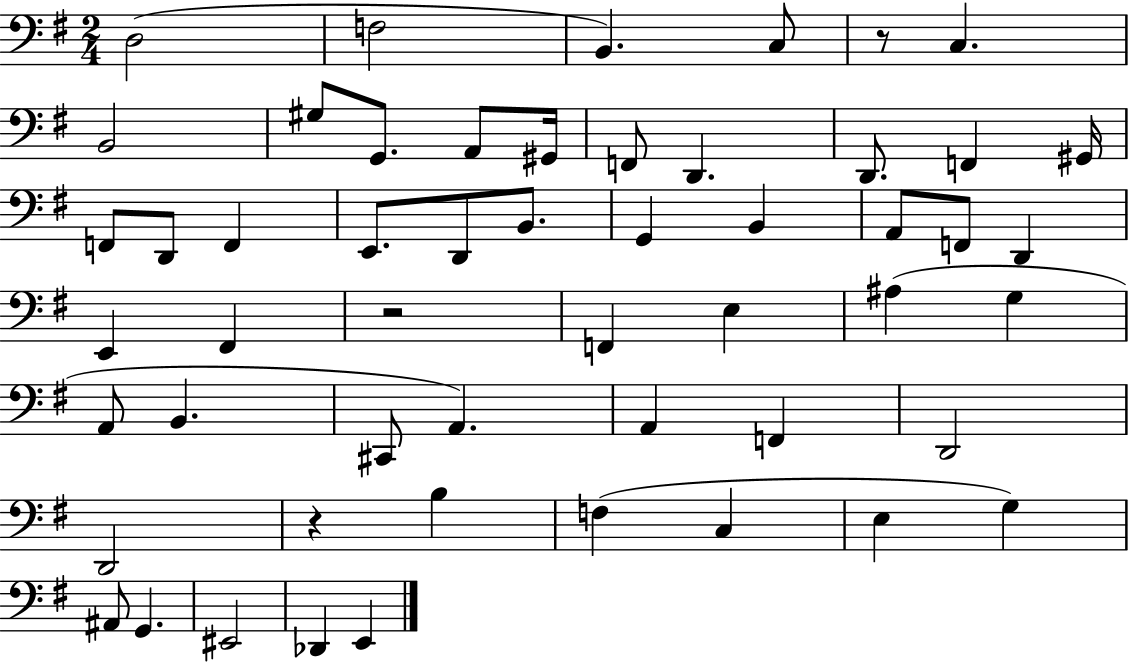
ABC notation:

X:1
T:
M:2/4
L:1/8
K:G clef=bass
(D,4 | =F,4 | B,,3) C, | z C,3 |
B,,4 | ^G, =G,,3/2 A,, ^G,,/2 | =F,, D,,3 | D,,3/2 =F,,2 ^G,,/2 |
=F,, D,, =F,,2 | E,,3/2 D,, B,,3/2 | G,,2 B,,2 | A,, =F,, D,,2 |
E,,2 F,,2 | z4 | =F,,2 E,2 | (^A,2 G,2 |
A,, B,,3 | ^C,, A,,3) | A,,2 =F,,2 | D,,4 |
D,,4 | z2 B,2 | (=F,2 C,2 | E,2 G,2) |
^A,, G,,3 | ^E,,4 | _D,,2 E,,2 |]